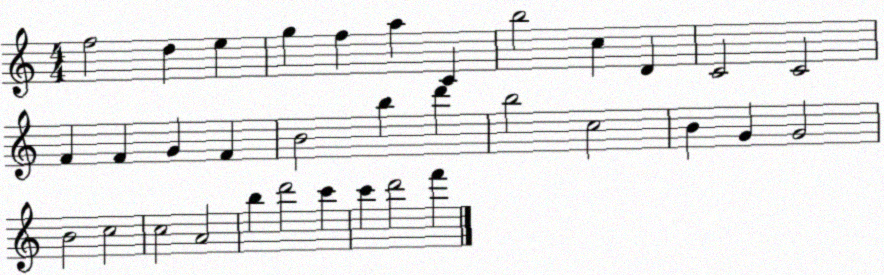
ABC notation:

X:1
T:
M:4/4
L:1/8
K:C
f4 d2 e2 | g2 f2 a2 C2 | b4 c2 D2 | C4 C4 |
F2 F2 G2 F2 | B4 b2 d'2 | b4 c4 | B2 G2 G4 |
B4 c4 | c4 A4 | b2 d'4 c'2 | c'2 d'4 f'2 |]